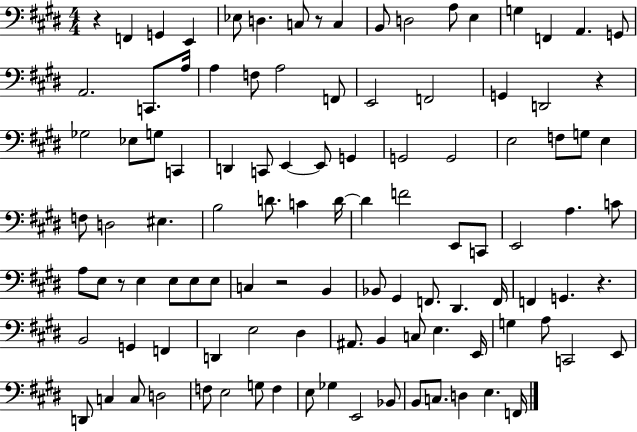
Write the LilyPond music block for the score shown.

{
  \clef bass
  \numericTimeSignature
  \time 4/4
  \key e \major
  r4 f,4 g,4 e,4 | ees8 d4. c8 r8 c4 | b,8 d2 a8 e4 | g4 f,4 a,4. g,8 | \break a,2. c,8. a16 | a4 f8 a2 f,8 | e,2 f,2 | g,4 d,2 r4 | \break ges2 ees8 g8 c,4 | d,4 c,8 e,4~ e,8 g,4 | g,2 g,2 | e2 f8 g8 e4 | \break f8 d2 eis4. | b2 d'8. c'4 d'16~ | d'4 f'2 e,8 c,8 | e,2 a4. c'8 | \break a8 e8 r8 e4 e8 e8 e8 | c4 r2 b,4 | bes,8 gis,4 f,8. dis,4. f,16 | f,4 g,4. r4. | \break b,2 g,4 f,4 | d,4 e2 dis4 | ais,8. b,4 c8 e4. e,16 | g4 a8 c,2 e,8 | \break d,8 c4 c8 d2 | f8 e2 g8 f4 | e8 ges4 e,2 bes,8 | b,8 c8. d4 e4. f,16 | \break \bar "|."
}